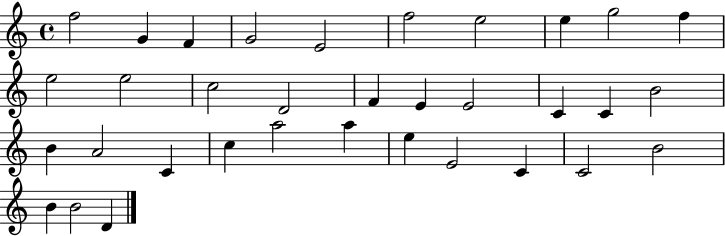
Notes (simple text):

F5/h G4/q F4/q G4/h E4/h F5/h E5/h E5/q G5/h F5/q E5/h E5/h C5/h D4/h F4/q E4/q E4/h C4/q C4/q B4/h B4/q A4/h C4/q C5/q A5/h A5/q E5/q E4/h C4/q C4/h B4/h B4/q B4/h D4/q